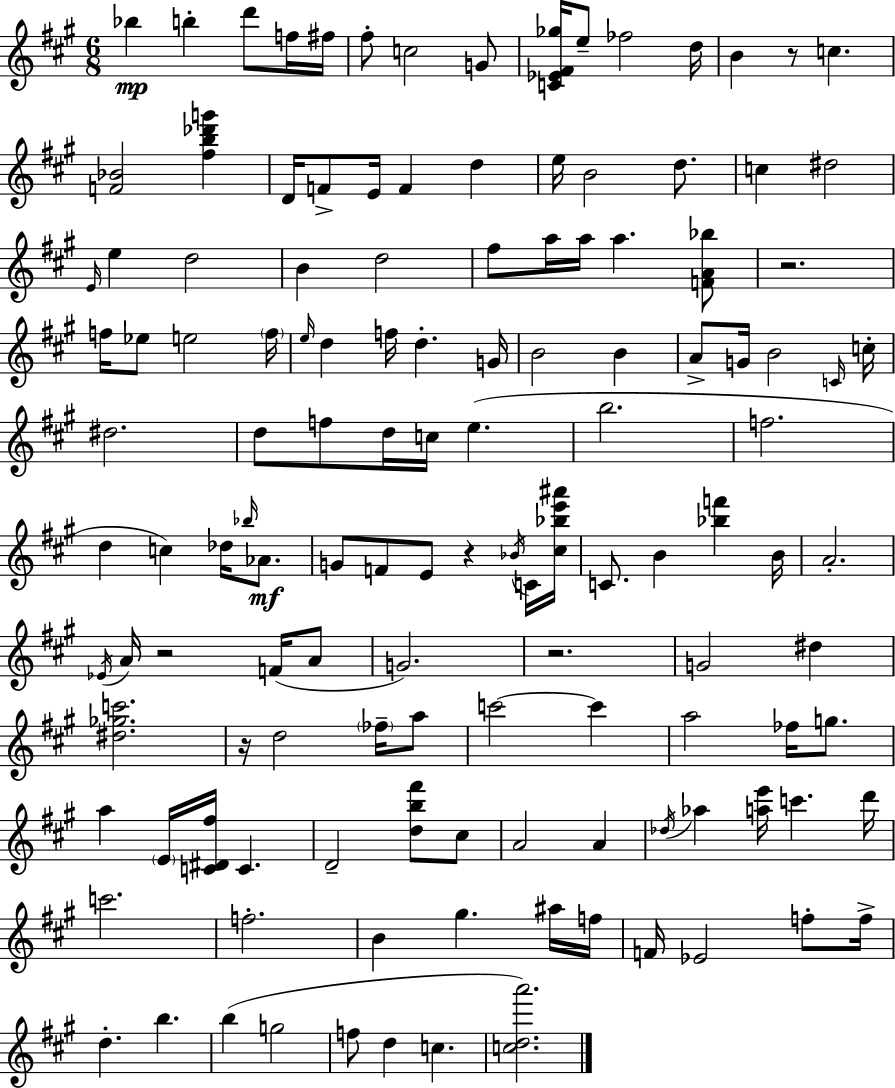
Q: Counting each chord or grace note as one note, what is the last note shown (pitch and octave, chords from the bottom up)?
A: [C5,D5,A6]